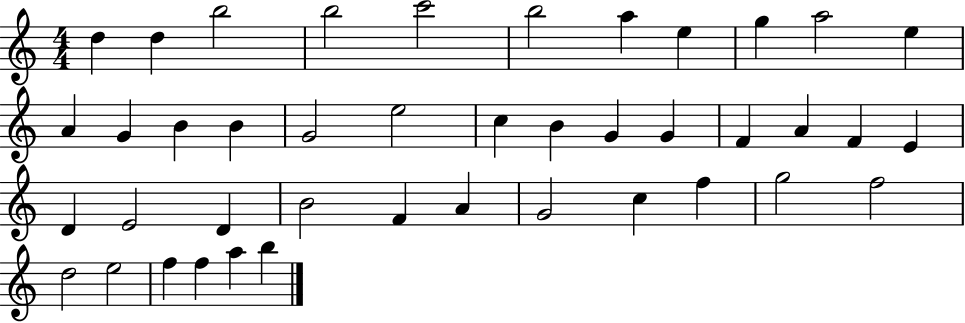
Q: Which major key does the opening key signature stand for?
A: C major